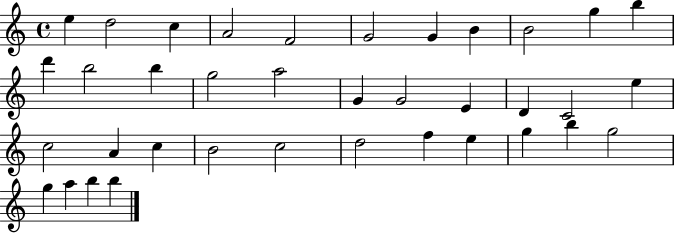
{
  \clef treble
  \time 4/4
  \defaultTimeSignature
  \key c \major
  e''4 d''2 c''4 | a'2 f'2 | g'2 g'4 b'4 | b'2 g''4 b''4 | \break d'''4 b''2 b''4 | g''2 a''2 | g'4 g'2 e'4 | d'4 c'2 e''4 | \break c''2 a'4 c''4 | b'2 c''2 | d''2 f''4 e''4 | g''4 b''4 g''2 | \break g''4 a''4 b''4 b''4 | \bar "|."
}